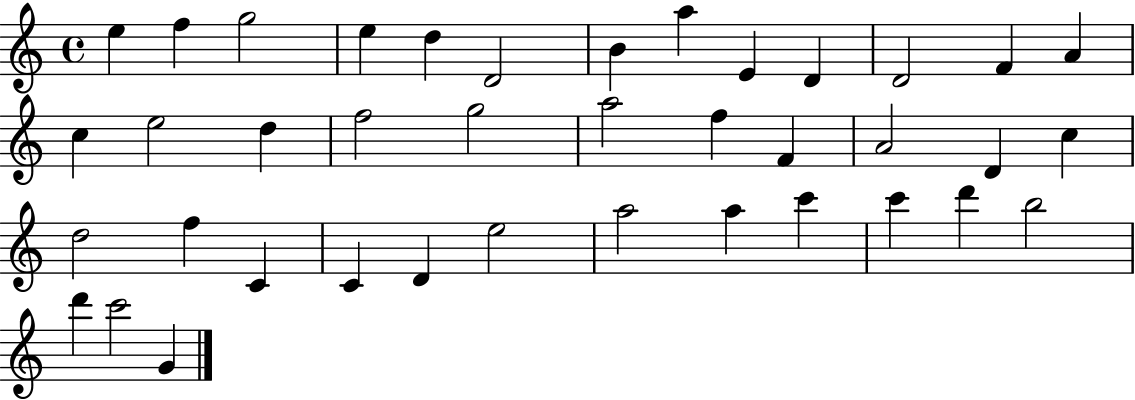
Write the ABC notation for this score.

X:1
T:
M:C
L:1/8
K:C
e2 f2 g4 | e2 d2 D4 | B2 a2 E2 D2 | D4 F2 A2 |
c2 e4 d2 | f4 g4 | a4 f2 F2 | A4 D2 c2 |
d4 f2 C2 | C2 D2 e4 | a4 a2 c'2 | c'2 d'2 b4 |
d'2 c'4 G2 |]